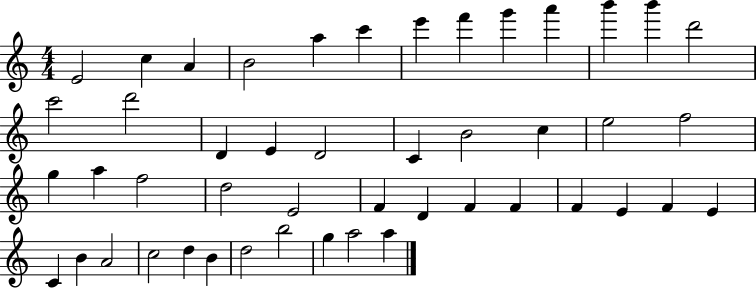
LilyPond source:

{
  \clef treble
  \numericTimeSignature
  \time 4/4
  \key c \major
  e'2 c''4 a'4 | b'2 a''4 c'''4 | e'''4 f'''4 g'''4 a'''4 | b'''4 b'''4 d'''2 | \break c'''2 d'''2 | d'4 e'4 d'2 | c'4 b'2 c''4 | e''2 f''2 | \break g''4 a''4 f''2 | d''2 e'2 | f'4 d'4 f'4 f'4 | f'4 e'4 f'4 e'4 | \break c'4 b'4 a'2 | c''2 d''4 b'4 | d''2 b''2 | g''4 a''2 a''4 | \break \bar "|."
}